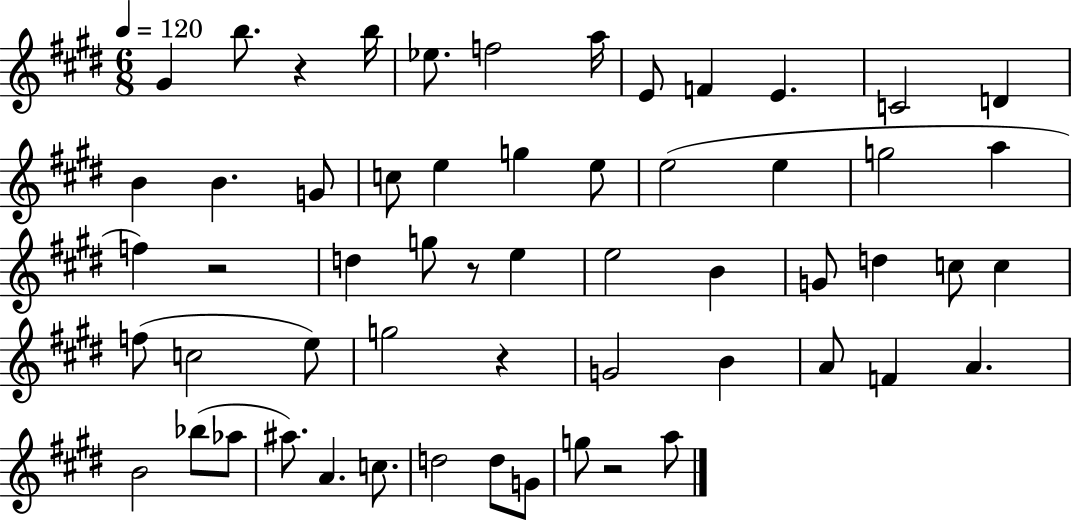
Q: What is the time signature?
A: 6/8